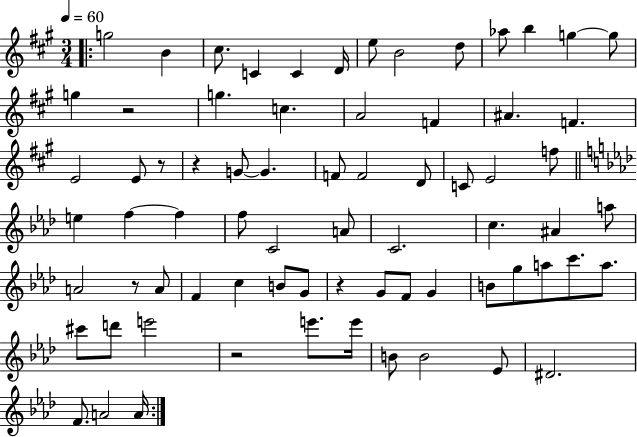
{
  \clef treble
  \numericTimeSignature
  \time 3/4
  \key a \major
  \tempo 4 = 60
  \repeat volta 2 { \bar ".|:" g''2 b'4 | cis''8. c'4 c'4 d'16 | e''8 b'2 d''8 | aes''8 b''4 g''4~ g''8 | \break g''4 r2 | g''4. c''4. | a'2 f'4 | ais'4. f'4. | \break e'2 e'8 r8 | r4 g'8~ g'4. | f'8 f'2 d'8 | c'8 e'2 f''8 | \break \bar "||" \break \key aes \major e''4 f''4~ f''4 | f''8 c'2 a'8 | c'2. | c''4. ais'4 a''8 | \break a'2 r8 a'8 | f'4 c''4 b'8 g'8 | r4 g'8 f'8 g'4 | b'8 g''8 a''8 c'''8. a''8. | \break cis'''8 d'''8 e'''2 | r2 e'''8. e'''16 | b'8 b'2 ees'8 | dis'2. | \break f'8. a'2 a'16 | }
}